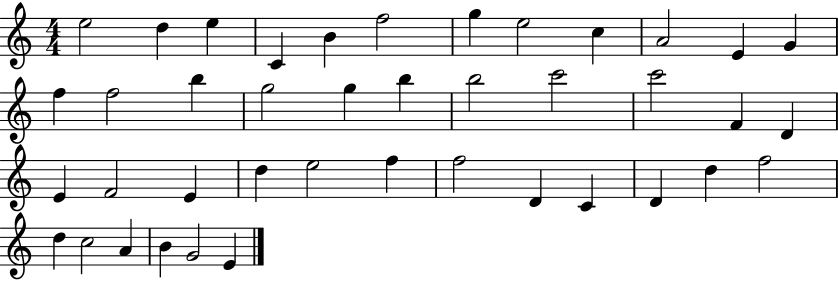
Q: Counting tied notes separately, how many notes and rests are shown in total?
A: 41